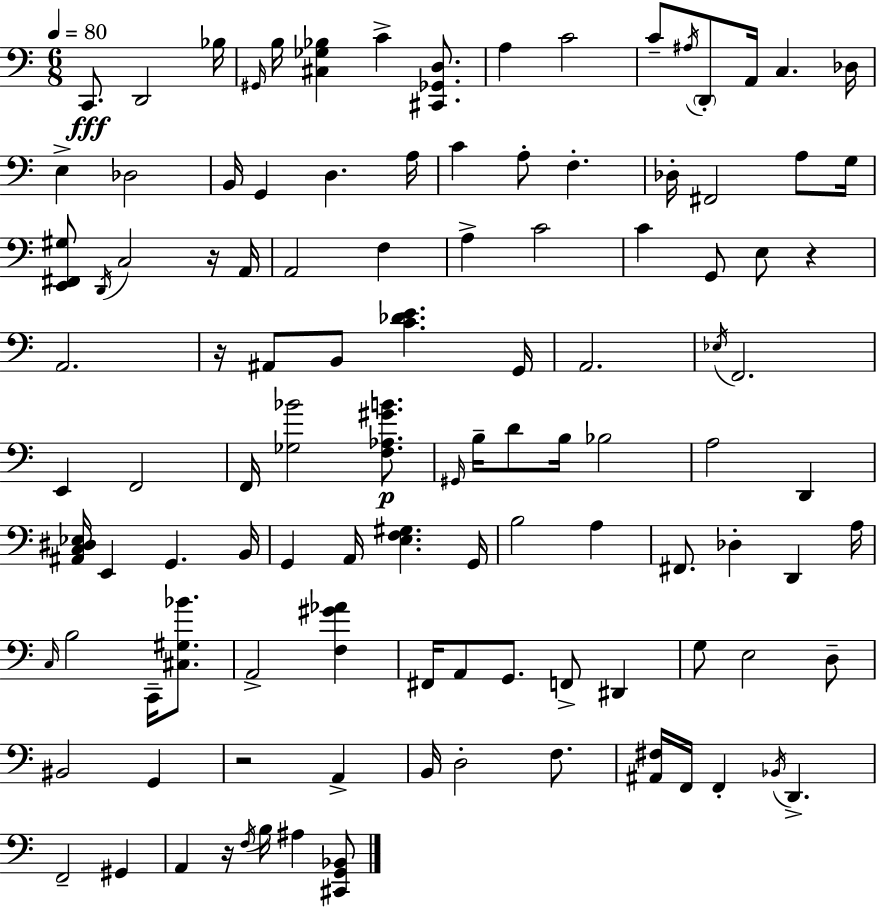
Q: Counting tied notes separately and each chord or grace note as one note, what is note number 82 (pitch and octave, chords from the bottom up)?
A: A2